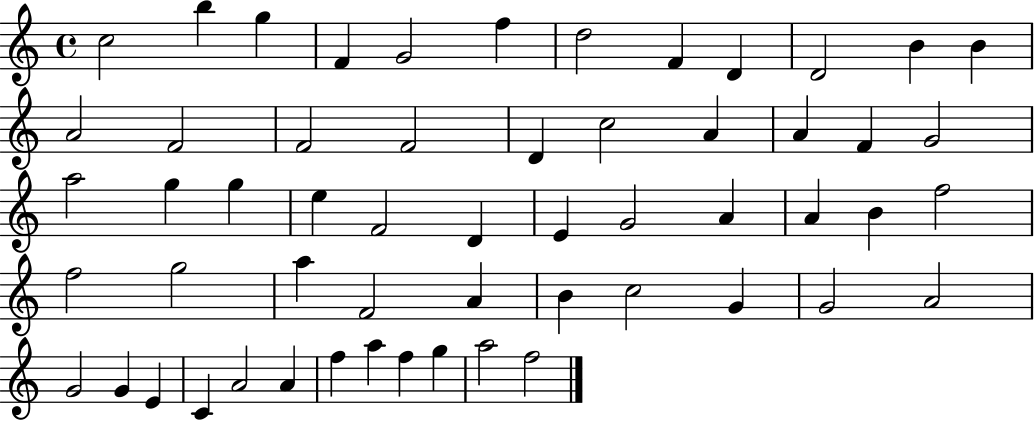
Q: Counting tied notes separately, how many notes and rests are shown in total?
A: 56